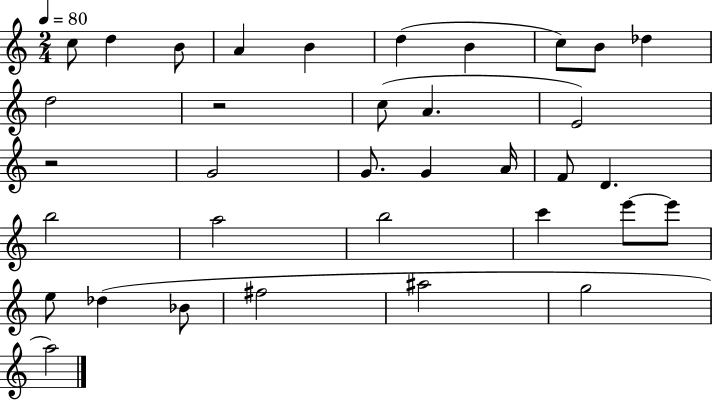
{
  \clef treble
  \numericTimeSignature
  \time 2/4
  \key c \major
  \tempo 4 = 80
  c''8 d''4 b'8 | a'4 b'4 | d''4( b'4 | c''8) b'8 des''4 | \break d''2 | r2 | c''8( a'4. | e'2) | \break r2 | g'2 | g'8. g'4 a'16 | f'8 d'4. | \break b''2 | a''2 | b''2 | c'''4 e'''8~ e'''8 | \break e''8 des''4( bes'8 | fis''2 | ais''2 | g''2 | \break a''2) | \bar "|."
}